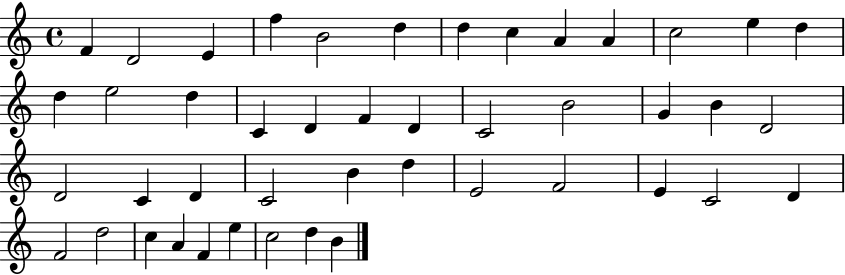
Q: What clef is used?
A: treble